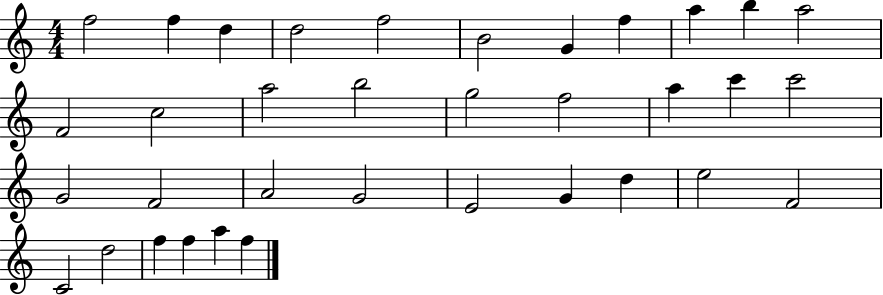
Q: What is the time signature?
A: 4/4